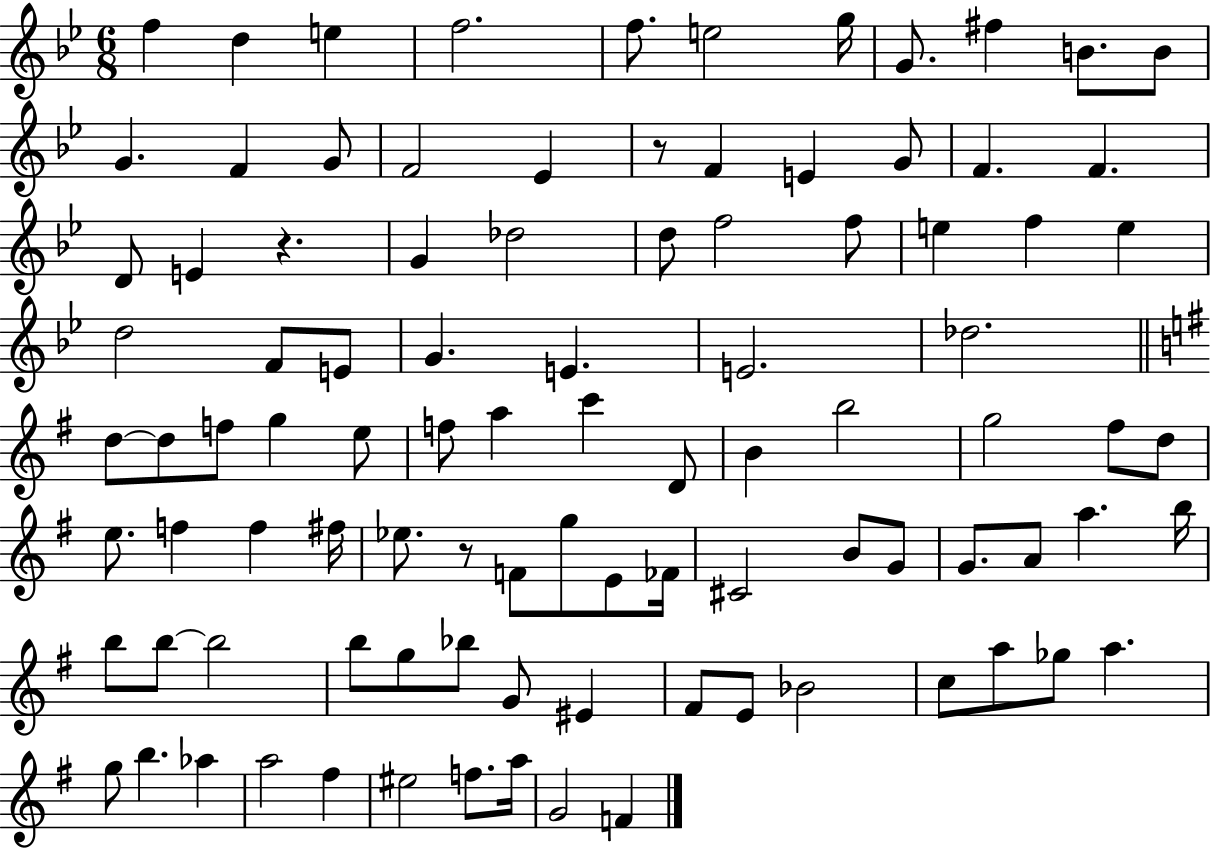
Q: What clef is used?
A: treble